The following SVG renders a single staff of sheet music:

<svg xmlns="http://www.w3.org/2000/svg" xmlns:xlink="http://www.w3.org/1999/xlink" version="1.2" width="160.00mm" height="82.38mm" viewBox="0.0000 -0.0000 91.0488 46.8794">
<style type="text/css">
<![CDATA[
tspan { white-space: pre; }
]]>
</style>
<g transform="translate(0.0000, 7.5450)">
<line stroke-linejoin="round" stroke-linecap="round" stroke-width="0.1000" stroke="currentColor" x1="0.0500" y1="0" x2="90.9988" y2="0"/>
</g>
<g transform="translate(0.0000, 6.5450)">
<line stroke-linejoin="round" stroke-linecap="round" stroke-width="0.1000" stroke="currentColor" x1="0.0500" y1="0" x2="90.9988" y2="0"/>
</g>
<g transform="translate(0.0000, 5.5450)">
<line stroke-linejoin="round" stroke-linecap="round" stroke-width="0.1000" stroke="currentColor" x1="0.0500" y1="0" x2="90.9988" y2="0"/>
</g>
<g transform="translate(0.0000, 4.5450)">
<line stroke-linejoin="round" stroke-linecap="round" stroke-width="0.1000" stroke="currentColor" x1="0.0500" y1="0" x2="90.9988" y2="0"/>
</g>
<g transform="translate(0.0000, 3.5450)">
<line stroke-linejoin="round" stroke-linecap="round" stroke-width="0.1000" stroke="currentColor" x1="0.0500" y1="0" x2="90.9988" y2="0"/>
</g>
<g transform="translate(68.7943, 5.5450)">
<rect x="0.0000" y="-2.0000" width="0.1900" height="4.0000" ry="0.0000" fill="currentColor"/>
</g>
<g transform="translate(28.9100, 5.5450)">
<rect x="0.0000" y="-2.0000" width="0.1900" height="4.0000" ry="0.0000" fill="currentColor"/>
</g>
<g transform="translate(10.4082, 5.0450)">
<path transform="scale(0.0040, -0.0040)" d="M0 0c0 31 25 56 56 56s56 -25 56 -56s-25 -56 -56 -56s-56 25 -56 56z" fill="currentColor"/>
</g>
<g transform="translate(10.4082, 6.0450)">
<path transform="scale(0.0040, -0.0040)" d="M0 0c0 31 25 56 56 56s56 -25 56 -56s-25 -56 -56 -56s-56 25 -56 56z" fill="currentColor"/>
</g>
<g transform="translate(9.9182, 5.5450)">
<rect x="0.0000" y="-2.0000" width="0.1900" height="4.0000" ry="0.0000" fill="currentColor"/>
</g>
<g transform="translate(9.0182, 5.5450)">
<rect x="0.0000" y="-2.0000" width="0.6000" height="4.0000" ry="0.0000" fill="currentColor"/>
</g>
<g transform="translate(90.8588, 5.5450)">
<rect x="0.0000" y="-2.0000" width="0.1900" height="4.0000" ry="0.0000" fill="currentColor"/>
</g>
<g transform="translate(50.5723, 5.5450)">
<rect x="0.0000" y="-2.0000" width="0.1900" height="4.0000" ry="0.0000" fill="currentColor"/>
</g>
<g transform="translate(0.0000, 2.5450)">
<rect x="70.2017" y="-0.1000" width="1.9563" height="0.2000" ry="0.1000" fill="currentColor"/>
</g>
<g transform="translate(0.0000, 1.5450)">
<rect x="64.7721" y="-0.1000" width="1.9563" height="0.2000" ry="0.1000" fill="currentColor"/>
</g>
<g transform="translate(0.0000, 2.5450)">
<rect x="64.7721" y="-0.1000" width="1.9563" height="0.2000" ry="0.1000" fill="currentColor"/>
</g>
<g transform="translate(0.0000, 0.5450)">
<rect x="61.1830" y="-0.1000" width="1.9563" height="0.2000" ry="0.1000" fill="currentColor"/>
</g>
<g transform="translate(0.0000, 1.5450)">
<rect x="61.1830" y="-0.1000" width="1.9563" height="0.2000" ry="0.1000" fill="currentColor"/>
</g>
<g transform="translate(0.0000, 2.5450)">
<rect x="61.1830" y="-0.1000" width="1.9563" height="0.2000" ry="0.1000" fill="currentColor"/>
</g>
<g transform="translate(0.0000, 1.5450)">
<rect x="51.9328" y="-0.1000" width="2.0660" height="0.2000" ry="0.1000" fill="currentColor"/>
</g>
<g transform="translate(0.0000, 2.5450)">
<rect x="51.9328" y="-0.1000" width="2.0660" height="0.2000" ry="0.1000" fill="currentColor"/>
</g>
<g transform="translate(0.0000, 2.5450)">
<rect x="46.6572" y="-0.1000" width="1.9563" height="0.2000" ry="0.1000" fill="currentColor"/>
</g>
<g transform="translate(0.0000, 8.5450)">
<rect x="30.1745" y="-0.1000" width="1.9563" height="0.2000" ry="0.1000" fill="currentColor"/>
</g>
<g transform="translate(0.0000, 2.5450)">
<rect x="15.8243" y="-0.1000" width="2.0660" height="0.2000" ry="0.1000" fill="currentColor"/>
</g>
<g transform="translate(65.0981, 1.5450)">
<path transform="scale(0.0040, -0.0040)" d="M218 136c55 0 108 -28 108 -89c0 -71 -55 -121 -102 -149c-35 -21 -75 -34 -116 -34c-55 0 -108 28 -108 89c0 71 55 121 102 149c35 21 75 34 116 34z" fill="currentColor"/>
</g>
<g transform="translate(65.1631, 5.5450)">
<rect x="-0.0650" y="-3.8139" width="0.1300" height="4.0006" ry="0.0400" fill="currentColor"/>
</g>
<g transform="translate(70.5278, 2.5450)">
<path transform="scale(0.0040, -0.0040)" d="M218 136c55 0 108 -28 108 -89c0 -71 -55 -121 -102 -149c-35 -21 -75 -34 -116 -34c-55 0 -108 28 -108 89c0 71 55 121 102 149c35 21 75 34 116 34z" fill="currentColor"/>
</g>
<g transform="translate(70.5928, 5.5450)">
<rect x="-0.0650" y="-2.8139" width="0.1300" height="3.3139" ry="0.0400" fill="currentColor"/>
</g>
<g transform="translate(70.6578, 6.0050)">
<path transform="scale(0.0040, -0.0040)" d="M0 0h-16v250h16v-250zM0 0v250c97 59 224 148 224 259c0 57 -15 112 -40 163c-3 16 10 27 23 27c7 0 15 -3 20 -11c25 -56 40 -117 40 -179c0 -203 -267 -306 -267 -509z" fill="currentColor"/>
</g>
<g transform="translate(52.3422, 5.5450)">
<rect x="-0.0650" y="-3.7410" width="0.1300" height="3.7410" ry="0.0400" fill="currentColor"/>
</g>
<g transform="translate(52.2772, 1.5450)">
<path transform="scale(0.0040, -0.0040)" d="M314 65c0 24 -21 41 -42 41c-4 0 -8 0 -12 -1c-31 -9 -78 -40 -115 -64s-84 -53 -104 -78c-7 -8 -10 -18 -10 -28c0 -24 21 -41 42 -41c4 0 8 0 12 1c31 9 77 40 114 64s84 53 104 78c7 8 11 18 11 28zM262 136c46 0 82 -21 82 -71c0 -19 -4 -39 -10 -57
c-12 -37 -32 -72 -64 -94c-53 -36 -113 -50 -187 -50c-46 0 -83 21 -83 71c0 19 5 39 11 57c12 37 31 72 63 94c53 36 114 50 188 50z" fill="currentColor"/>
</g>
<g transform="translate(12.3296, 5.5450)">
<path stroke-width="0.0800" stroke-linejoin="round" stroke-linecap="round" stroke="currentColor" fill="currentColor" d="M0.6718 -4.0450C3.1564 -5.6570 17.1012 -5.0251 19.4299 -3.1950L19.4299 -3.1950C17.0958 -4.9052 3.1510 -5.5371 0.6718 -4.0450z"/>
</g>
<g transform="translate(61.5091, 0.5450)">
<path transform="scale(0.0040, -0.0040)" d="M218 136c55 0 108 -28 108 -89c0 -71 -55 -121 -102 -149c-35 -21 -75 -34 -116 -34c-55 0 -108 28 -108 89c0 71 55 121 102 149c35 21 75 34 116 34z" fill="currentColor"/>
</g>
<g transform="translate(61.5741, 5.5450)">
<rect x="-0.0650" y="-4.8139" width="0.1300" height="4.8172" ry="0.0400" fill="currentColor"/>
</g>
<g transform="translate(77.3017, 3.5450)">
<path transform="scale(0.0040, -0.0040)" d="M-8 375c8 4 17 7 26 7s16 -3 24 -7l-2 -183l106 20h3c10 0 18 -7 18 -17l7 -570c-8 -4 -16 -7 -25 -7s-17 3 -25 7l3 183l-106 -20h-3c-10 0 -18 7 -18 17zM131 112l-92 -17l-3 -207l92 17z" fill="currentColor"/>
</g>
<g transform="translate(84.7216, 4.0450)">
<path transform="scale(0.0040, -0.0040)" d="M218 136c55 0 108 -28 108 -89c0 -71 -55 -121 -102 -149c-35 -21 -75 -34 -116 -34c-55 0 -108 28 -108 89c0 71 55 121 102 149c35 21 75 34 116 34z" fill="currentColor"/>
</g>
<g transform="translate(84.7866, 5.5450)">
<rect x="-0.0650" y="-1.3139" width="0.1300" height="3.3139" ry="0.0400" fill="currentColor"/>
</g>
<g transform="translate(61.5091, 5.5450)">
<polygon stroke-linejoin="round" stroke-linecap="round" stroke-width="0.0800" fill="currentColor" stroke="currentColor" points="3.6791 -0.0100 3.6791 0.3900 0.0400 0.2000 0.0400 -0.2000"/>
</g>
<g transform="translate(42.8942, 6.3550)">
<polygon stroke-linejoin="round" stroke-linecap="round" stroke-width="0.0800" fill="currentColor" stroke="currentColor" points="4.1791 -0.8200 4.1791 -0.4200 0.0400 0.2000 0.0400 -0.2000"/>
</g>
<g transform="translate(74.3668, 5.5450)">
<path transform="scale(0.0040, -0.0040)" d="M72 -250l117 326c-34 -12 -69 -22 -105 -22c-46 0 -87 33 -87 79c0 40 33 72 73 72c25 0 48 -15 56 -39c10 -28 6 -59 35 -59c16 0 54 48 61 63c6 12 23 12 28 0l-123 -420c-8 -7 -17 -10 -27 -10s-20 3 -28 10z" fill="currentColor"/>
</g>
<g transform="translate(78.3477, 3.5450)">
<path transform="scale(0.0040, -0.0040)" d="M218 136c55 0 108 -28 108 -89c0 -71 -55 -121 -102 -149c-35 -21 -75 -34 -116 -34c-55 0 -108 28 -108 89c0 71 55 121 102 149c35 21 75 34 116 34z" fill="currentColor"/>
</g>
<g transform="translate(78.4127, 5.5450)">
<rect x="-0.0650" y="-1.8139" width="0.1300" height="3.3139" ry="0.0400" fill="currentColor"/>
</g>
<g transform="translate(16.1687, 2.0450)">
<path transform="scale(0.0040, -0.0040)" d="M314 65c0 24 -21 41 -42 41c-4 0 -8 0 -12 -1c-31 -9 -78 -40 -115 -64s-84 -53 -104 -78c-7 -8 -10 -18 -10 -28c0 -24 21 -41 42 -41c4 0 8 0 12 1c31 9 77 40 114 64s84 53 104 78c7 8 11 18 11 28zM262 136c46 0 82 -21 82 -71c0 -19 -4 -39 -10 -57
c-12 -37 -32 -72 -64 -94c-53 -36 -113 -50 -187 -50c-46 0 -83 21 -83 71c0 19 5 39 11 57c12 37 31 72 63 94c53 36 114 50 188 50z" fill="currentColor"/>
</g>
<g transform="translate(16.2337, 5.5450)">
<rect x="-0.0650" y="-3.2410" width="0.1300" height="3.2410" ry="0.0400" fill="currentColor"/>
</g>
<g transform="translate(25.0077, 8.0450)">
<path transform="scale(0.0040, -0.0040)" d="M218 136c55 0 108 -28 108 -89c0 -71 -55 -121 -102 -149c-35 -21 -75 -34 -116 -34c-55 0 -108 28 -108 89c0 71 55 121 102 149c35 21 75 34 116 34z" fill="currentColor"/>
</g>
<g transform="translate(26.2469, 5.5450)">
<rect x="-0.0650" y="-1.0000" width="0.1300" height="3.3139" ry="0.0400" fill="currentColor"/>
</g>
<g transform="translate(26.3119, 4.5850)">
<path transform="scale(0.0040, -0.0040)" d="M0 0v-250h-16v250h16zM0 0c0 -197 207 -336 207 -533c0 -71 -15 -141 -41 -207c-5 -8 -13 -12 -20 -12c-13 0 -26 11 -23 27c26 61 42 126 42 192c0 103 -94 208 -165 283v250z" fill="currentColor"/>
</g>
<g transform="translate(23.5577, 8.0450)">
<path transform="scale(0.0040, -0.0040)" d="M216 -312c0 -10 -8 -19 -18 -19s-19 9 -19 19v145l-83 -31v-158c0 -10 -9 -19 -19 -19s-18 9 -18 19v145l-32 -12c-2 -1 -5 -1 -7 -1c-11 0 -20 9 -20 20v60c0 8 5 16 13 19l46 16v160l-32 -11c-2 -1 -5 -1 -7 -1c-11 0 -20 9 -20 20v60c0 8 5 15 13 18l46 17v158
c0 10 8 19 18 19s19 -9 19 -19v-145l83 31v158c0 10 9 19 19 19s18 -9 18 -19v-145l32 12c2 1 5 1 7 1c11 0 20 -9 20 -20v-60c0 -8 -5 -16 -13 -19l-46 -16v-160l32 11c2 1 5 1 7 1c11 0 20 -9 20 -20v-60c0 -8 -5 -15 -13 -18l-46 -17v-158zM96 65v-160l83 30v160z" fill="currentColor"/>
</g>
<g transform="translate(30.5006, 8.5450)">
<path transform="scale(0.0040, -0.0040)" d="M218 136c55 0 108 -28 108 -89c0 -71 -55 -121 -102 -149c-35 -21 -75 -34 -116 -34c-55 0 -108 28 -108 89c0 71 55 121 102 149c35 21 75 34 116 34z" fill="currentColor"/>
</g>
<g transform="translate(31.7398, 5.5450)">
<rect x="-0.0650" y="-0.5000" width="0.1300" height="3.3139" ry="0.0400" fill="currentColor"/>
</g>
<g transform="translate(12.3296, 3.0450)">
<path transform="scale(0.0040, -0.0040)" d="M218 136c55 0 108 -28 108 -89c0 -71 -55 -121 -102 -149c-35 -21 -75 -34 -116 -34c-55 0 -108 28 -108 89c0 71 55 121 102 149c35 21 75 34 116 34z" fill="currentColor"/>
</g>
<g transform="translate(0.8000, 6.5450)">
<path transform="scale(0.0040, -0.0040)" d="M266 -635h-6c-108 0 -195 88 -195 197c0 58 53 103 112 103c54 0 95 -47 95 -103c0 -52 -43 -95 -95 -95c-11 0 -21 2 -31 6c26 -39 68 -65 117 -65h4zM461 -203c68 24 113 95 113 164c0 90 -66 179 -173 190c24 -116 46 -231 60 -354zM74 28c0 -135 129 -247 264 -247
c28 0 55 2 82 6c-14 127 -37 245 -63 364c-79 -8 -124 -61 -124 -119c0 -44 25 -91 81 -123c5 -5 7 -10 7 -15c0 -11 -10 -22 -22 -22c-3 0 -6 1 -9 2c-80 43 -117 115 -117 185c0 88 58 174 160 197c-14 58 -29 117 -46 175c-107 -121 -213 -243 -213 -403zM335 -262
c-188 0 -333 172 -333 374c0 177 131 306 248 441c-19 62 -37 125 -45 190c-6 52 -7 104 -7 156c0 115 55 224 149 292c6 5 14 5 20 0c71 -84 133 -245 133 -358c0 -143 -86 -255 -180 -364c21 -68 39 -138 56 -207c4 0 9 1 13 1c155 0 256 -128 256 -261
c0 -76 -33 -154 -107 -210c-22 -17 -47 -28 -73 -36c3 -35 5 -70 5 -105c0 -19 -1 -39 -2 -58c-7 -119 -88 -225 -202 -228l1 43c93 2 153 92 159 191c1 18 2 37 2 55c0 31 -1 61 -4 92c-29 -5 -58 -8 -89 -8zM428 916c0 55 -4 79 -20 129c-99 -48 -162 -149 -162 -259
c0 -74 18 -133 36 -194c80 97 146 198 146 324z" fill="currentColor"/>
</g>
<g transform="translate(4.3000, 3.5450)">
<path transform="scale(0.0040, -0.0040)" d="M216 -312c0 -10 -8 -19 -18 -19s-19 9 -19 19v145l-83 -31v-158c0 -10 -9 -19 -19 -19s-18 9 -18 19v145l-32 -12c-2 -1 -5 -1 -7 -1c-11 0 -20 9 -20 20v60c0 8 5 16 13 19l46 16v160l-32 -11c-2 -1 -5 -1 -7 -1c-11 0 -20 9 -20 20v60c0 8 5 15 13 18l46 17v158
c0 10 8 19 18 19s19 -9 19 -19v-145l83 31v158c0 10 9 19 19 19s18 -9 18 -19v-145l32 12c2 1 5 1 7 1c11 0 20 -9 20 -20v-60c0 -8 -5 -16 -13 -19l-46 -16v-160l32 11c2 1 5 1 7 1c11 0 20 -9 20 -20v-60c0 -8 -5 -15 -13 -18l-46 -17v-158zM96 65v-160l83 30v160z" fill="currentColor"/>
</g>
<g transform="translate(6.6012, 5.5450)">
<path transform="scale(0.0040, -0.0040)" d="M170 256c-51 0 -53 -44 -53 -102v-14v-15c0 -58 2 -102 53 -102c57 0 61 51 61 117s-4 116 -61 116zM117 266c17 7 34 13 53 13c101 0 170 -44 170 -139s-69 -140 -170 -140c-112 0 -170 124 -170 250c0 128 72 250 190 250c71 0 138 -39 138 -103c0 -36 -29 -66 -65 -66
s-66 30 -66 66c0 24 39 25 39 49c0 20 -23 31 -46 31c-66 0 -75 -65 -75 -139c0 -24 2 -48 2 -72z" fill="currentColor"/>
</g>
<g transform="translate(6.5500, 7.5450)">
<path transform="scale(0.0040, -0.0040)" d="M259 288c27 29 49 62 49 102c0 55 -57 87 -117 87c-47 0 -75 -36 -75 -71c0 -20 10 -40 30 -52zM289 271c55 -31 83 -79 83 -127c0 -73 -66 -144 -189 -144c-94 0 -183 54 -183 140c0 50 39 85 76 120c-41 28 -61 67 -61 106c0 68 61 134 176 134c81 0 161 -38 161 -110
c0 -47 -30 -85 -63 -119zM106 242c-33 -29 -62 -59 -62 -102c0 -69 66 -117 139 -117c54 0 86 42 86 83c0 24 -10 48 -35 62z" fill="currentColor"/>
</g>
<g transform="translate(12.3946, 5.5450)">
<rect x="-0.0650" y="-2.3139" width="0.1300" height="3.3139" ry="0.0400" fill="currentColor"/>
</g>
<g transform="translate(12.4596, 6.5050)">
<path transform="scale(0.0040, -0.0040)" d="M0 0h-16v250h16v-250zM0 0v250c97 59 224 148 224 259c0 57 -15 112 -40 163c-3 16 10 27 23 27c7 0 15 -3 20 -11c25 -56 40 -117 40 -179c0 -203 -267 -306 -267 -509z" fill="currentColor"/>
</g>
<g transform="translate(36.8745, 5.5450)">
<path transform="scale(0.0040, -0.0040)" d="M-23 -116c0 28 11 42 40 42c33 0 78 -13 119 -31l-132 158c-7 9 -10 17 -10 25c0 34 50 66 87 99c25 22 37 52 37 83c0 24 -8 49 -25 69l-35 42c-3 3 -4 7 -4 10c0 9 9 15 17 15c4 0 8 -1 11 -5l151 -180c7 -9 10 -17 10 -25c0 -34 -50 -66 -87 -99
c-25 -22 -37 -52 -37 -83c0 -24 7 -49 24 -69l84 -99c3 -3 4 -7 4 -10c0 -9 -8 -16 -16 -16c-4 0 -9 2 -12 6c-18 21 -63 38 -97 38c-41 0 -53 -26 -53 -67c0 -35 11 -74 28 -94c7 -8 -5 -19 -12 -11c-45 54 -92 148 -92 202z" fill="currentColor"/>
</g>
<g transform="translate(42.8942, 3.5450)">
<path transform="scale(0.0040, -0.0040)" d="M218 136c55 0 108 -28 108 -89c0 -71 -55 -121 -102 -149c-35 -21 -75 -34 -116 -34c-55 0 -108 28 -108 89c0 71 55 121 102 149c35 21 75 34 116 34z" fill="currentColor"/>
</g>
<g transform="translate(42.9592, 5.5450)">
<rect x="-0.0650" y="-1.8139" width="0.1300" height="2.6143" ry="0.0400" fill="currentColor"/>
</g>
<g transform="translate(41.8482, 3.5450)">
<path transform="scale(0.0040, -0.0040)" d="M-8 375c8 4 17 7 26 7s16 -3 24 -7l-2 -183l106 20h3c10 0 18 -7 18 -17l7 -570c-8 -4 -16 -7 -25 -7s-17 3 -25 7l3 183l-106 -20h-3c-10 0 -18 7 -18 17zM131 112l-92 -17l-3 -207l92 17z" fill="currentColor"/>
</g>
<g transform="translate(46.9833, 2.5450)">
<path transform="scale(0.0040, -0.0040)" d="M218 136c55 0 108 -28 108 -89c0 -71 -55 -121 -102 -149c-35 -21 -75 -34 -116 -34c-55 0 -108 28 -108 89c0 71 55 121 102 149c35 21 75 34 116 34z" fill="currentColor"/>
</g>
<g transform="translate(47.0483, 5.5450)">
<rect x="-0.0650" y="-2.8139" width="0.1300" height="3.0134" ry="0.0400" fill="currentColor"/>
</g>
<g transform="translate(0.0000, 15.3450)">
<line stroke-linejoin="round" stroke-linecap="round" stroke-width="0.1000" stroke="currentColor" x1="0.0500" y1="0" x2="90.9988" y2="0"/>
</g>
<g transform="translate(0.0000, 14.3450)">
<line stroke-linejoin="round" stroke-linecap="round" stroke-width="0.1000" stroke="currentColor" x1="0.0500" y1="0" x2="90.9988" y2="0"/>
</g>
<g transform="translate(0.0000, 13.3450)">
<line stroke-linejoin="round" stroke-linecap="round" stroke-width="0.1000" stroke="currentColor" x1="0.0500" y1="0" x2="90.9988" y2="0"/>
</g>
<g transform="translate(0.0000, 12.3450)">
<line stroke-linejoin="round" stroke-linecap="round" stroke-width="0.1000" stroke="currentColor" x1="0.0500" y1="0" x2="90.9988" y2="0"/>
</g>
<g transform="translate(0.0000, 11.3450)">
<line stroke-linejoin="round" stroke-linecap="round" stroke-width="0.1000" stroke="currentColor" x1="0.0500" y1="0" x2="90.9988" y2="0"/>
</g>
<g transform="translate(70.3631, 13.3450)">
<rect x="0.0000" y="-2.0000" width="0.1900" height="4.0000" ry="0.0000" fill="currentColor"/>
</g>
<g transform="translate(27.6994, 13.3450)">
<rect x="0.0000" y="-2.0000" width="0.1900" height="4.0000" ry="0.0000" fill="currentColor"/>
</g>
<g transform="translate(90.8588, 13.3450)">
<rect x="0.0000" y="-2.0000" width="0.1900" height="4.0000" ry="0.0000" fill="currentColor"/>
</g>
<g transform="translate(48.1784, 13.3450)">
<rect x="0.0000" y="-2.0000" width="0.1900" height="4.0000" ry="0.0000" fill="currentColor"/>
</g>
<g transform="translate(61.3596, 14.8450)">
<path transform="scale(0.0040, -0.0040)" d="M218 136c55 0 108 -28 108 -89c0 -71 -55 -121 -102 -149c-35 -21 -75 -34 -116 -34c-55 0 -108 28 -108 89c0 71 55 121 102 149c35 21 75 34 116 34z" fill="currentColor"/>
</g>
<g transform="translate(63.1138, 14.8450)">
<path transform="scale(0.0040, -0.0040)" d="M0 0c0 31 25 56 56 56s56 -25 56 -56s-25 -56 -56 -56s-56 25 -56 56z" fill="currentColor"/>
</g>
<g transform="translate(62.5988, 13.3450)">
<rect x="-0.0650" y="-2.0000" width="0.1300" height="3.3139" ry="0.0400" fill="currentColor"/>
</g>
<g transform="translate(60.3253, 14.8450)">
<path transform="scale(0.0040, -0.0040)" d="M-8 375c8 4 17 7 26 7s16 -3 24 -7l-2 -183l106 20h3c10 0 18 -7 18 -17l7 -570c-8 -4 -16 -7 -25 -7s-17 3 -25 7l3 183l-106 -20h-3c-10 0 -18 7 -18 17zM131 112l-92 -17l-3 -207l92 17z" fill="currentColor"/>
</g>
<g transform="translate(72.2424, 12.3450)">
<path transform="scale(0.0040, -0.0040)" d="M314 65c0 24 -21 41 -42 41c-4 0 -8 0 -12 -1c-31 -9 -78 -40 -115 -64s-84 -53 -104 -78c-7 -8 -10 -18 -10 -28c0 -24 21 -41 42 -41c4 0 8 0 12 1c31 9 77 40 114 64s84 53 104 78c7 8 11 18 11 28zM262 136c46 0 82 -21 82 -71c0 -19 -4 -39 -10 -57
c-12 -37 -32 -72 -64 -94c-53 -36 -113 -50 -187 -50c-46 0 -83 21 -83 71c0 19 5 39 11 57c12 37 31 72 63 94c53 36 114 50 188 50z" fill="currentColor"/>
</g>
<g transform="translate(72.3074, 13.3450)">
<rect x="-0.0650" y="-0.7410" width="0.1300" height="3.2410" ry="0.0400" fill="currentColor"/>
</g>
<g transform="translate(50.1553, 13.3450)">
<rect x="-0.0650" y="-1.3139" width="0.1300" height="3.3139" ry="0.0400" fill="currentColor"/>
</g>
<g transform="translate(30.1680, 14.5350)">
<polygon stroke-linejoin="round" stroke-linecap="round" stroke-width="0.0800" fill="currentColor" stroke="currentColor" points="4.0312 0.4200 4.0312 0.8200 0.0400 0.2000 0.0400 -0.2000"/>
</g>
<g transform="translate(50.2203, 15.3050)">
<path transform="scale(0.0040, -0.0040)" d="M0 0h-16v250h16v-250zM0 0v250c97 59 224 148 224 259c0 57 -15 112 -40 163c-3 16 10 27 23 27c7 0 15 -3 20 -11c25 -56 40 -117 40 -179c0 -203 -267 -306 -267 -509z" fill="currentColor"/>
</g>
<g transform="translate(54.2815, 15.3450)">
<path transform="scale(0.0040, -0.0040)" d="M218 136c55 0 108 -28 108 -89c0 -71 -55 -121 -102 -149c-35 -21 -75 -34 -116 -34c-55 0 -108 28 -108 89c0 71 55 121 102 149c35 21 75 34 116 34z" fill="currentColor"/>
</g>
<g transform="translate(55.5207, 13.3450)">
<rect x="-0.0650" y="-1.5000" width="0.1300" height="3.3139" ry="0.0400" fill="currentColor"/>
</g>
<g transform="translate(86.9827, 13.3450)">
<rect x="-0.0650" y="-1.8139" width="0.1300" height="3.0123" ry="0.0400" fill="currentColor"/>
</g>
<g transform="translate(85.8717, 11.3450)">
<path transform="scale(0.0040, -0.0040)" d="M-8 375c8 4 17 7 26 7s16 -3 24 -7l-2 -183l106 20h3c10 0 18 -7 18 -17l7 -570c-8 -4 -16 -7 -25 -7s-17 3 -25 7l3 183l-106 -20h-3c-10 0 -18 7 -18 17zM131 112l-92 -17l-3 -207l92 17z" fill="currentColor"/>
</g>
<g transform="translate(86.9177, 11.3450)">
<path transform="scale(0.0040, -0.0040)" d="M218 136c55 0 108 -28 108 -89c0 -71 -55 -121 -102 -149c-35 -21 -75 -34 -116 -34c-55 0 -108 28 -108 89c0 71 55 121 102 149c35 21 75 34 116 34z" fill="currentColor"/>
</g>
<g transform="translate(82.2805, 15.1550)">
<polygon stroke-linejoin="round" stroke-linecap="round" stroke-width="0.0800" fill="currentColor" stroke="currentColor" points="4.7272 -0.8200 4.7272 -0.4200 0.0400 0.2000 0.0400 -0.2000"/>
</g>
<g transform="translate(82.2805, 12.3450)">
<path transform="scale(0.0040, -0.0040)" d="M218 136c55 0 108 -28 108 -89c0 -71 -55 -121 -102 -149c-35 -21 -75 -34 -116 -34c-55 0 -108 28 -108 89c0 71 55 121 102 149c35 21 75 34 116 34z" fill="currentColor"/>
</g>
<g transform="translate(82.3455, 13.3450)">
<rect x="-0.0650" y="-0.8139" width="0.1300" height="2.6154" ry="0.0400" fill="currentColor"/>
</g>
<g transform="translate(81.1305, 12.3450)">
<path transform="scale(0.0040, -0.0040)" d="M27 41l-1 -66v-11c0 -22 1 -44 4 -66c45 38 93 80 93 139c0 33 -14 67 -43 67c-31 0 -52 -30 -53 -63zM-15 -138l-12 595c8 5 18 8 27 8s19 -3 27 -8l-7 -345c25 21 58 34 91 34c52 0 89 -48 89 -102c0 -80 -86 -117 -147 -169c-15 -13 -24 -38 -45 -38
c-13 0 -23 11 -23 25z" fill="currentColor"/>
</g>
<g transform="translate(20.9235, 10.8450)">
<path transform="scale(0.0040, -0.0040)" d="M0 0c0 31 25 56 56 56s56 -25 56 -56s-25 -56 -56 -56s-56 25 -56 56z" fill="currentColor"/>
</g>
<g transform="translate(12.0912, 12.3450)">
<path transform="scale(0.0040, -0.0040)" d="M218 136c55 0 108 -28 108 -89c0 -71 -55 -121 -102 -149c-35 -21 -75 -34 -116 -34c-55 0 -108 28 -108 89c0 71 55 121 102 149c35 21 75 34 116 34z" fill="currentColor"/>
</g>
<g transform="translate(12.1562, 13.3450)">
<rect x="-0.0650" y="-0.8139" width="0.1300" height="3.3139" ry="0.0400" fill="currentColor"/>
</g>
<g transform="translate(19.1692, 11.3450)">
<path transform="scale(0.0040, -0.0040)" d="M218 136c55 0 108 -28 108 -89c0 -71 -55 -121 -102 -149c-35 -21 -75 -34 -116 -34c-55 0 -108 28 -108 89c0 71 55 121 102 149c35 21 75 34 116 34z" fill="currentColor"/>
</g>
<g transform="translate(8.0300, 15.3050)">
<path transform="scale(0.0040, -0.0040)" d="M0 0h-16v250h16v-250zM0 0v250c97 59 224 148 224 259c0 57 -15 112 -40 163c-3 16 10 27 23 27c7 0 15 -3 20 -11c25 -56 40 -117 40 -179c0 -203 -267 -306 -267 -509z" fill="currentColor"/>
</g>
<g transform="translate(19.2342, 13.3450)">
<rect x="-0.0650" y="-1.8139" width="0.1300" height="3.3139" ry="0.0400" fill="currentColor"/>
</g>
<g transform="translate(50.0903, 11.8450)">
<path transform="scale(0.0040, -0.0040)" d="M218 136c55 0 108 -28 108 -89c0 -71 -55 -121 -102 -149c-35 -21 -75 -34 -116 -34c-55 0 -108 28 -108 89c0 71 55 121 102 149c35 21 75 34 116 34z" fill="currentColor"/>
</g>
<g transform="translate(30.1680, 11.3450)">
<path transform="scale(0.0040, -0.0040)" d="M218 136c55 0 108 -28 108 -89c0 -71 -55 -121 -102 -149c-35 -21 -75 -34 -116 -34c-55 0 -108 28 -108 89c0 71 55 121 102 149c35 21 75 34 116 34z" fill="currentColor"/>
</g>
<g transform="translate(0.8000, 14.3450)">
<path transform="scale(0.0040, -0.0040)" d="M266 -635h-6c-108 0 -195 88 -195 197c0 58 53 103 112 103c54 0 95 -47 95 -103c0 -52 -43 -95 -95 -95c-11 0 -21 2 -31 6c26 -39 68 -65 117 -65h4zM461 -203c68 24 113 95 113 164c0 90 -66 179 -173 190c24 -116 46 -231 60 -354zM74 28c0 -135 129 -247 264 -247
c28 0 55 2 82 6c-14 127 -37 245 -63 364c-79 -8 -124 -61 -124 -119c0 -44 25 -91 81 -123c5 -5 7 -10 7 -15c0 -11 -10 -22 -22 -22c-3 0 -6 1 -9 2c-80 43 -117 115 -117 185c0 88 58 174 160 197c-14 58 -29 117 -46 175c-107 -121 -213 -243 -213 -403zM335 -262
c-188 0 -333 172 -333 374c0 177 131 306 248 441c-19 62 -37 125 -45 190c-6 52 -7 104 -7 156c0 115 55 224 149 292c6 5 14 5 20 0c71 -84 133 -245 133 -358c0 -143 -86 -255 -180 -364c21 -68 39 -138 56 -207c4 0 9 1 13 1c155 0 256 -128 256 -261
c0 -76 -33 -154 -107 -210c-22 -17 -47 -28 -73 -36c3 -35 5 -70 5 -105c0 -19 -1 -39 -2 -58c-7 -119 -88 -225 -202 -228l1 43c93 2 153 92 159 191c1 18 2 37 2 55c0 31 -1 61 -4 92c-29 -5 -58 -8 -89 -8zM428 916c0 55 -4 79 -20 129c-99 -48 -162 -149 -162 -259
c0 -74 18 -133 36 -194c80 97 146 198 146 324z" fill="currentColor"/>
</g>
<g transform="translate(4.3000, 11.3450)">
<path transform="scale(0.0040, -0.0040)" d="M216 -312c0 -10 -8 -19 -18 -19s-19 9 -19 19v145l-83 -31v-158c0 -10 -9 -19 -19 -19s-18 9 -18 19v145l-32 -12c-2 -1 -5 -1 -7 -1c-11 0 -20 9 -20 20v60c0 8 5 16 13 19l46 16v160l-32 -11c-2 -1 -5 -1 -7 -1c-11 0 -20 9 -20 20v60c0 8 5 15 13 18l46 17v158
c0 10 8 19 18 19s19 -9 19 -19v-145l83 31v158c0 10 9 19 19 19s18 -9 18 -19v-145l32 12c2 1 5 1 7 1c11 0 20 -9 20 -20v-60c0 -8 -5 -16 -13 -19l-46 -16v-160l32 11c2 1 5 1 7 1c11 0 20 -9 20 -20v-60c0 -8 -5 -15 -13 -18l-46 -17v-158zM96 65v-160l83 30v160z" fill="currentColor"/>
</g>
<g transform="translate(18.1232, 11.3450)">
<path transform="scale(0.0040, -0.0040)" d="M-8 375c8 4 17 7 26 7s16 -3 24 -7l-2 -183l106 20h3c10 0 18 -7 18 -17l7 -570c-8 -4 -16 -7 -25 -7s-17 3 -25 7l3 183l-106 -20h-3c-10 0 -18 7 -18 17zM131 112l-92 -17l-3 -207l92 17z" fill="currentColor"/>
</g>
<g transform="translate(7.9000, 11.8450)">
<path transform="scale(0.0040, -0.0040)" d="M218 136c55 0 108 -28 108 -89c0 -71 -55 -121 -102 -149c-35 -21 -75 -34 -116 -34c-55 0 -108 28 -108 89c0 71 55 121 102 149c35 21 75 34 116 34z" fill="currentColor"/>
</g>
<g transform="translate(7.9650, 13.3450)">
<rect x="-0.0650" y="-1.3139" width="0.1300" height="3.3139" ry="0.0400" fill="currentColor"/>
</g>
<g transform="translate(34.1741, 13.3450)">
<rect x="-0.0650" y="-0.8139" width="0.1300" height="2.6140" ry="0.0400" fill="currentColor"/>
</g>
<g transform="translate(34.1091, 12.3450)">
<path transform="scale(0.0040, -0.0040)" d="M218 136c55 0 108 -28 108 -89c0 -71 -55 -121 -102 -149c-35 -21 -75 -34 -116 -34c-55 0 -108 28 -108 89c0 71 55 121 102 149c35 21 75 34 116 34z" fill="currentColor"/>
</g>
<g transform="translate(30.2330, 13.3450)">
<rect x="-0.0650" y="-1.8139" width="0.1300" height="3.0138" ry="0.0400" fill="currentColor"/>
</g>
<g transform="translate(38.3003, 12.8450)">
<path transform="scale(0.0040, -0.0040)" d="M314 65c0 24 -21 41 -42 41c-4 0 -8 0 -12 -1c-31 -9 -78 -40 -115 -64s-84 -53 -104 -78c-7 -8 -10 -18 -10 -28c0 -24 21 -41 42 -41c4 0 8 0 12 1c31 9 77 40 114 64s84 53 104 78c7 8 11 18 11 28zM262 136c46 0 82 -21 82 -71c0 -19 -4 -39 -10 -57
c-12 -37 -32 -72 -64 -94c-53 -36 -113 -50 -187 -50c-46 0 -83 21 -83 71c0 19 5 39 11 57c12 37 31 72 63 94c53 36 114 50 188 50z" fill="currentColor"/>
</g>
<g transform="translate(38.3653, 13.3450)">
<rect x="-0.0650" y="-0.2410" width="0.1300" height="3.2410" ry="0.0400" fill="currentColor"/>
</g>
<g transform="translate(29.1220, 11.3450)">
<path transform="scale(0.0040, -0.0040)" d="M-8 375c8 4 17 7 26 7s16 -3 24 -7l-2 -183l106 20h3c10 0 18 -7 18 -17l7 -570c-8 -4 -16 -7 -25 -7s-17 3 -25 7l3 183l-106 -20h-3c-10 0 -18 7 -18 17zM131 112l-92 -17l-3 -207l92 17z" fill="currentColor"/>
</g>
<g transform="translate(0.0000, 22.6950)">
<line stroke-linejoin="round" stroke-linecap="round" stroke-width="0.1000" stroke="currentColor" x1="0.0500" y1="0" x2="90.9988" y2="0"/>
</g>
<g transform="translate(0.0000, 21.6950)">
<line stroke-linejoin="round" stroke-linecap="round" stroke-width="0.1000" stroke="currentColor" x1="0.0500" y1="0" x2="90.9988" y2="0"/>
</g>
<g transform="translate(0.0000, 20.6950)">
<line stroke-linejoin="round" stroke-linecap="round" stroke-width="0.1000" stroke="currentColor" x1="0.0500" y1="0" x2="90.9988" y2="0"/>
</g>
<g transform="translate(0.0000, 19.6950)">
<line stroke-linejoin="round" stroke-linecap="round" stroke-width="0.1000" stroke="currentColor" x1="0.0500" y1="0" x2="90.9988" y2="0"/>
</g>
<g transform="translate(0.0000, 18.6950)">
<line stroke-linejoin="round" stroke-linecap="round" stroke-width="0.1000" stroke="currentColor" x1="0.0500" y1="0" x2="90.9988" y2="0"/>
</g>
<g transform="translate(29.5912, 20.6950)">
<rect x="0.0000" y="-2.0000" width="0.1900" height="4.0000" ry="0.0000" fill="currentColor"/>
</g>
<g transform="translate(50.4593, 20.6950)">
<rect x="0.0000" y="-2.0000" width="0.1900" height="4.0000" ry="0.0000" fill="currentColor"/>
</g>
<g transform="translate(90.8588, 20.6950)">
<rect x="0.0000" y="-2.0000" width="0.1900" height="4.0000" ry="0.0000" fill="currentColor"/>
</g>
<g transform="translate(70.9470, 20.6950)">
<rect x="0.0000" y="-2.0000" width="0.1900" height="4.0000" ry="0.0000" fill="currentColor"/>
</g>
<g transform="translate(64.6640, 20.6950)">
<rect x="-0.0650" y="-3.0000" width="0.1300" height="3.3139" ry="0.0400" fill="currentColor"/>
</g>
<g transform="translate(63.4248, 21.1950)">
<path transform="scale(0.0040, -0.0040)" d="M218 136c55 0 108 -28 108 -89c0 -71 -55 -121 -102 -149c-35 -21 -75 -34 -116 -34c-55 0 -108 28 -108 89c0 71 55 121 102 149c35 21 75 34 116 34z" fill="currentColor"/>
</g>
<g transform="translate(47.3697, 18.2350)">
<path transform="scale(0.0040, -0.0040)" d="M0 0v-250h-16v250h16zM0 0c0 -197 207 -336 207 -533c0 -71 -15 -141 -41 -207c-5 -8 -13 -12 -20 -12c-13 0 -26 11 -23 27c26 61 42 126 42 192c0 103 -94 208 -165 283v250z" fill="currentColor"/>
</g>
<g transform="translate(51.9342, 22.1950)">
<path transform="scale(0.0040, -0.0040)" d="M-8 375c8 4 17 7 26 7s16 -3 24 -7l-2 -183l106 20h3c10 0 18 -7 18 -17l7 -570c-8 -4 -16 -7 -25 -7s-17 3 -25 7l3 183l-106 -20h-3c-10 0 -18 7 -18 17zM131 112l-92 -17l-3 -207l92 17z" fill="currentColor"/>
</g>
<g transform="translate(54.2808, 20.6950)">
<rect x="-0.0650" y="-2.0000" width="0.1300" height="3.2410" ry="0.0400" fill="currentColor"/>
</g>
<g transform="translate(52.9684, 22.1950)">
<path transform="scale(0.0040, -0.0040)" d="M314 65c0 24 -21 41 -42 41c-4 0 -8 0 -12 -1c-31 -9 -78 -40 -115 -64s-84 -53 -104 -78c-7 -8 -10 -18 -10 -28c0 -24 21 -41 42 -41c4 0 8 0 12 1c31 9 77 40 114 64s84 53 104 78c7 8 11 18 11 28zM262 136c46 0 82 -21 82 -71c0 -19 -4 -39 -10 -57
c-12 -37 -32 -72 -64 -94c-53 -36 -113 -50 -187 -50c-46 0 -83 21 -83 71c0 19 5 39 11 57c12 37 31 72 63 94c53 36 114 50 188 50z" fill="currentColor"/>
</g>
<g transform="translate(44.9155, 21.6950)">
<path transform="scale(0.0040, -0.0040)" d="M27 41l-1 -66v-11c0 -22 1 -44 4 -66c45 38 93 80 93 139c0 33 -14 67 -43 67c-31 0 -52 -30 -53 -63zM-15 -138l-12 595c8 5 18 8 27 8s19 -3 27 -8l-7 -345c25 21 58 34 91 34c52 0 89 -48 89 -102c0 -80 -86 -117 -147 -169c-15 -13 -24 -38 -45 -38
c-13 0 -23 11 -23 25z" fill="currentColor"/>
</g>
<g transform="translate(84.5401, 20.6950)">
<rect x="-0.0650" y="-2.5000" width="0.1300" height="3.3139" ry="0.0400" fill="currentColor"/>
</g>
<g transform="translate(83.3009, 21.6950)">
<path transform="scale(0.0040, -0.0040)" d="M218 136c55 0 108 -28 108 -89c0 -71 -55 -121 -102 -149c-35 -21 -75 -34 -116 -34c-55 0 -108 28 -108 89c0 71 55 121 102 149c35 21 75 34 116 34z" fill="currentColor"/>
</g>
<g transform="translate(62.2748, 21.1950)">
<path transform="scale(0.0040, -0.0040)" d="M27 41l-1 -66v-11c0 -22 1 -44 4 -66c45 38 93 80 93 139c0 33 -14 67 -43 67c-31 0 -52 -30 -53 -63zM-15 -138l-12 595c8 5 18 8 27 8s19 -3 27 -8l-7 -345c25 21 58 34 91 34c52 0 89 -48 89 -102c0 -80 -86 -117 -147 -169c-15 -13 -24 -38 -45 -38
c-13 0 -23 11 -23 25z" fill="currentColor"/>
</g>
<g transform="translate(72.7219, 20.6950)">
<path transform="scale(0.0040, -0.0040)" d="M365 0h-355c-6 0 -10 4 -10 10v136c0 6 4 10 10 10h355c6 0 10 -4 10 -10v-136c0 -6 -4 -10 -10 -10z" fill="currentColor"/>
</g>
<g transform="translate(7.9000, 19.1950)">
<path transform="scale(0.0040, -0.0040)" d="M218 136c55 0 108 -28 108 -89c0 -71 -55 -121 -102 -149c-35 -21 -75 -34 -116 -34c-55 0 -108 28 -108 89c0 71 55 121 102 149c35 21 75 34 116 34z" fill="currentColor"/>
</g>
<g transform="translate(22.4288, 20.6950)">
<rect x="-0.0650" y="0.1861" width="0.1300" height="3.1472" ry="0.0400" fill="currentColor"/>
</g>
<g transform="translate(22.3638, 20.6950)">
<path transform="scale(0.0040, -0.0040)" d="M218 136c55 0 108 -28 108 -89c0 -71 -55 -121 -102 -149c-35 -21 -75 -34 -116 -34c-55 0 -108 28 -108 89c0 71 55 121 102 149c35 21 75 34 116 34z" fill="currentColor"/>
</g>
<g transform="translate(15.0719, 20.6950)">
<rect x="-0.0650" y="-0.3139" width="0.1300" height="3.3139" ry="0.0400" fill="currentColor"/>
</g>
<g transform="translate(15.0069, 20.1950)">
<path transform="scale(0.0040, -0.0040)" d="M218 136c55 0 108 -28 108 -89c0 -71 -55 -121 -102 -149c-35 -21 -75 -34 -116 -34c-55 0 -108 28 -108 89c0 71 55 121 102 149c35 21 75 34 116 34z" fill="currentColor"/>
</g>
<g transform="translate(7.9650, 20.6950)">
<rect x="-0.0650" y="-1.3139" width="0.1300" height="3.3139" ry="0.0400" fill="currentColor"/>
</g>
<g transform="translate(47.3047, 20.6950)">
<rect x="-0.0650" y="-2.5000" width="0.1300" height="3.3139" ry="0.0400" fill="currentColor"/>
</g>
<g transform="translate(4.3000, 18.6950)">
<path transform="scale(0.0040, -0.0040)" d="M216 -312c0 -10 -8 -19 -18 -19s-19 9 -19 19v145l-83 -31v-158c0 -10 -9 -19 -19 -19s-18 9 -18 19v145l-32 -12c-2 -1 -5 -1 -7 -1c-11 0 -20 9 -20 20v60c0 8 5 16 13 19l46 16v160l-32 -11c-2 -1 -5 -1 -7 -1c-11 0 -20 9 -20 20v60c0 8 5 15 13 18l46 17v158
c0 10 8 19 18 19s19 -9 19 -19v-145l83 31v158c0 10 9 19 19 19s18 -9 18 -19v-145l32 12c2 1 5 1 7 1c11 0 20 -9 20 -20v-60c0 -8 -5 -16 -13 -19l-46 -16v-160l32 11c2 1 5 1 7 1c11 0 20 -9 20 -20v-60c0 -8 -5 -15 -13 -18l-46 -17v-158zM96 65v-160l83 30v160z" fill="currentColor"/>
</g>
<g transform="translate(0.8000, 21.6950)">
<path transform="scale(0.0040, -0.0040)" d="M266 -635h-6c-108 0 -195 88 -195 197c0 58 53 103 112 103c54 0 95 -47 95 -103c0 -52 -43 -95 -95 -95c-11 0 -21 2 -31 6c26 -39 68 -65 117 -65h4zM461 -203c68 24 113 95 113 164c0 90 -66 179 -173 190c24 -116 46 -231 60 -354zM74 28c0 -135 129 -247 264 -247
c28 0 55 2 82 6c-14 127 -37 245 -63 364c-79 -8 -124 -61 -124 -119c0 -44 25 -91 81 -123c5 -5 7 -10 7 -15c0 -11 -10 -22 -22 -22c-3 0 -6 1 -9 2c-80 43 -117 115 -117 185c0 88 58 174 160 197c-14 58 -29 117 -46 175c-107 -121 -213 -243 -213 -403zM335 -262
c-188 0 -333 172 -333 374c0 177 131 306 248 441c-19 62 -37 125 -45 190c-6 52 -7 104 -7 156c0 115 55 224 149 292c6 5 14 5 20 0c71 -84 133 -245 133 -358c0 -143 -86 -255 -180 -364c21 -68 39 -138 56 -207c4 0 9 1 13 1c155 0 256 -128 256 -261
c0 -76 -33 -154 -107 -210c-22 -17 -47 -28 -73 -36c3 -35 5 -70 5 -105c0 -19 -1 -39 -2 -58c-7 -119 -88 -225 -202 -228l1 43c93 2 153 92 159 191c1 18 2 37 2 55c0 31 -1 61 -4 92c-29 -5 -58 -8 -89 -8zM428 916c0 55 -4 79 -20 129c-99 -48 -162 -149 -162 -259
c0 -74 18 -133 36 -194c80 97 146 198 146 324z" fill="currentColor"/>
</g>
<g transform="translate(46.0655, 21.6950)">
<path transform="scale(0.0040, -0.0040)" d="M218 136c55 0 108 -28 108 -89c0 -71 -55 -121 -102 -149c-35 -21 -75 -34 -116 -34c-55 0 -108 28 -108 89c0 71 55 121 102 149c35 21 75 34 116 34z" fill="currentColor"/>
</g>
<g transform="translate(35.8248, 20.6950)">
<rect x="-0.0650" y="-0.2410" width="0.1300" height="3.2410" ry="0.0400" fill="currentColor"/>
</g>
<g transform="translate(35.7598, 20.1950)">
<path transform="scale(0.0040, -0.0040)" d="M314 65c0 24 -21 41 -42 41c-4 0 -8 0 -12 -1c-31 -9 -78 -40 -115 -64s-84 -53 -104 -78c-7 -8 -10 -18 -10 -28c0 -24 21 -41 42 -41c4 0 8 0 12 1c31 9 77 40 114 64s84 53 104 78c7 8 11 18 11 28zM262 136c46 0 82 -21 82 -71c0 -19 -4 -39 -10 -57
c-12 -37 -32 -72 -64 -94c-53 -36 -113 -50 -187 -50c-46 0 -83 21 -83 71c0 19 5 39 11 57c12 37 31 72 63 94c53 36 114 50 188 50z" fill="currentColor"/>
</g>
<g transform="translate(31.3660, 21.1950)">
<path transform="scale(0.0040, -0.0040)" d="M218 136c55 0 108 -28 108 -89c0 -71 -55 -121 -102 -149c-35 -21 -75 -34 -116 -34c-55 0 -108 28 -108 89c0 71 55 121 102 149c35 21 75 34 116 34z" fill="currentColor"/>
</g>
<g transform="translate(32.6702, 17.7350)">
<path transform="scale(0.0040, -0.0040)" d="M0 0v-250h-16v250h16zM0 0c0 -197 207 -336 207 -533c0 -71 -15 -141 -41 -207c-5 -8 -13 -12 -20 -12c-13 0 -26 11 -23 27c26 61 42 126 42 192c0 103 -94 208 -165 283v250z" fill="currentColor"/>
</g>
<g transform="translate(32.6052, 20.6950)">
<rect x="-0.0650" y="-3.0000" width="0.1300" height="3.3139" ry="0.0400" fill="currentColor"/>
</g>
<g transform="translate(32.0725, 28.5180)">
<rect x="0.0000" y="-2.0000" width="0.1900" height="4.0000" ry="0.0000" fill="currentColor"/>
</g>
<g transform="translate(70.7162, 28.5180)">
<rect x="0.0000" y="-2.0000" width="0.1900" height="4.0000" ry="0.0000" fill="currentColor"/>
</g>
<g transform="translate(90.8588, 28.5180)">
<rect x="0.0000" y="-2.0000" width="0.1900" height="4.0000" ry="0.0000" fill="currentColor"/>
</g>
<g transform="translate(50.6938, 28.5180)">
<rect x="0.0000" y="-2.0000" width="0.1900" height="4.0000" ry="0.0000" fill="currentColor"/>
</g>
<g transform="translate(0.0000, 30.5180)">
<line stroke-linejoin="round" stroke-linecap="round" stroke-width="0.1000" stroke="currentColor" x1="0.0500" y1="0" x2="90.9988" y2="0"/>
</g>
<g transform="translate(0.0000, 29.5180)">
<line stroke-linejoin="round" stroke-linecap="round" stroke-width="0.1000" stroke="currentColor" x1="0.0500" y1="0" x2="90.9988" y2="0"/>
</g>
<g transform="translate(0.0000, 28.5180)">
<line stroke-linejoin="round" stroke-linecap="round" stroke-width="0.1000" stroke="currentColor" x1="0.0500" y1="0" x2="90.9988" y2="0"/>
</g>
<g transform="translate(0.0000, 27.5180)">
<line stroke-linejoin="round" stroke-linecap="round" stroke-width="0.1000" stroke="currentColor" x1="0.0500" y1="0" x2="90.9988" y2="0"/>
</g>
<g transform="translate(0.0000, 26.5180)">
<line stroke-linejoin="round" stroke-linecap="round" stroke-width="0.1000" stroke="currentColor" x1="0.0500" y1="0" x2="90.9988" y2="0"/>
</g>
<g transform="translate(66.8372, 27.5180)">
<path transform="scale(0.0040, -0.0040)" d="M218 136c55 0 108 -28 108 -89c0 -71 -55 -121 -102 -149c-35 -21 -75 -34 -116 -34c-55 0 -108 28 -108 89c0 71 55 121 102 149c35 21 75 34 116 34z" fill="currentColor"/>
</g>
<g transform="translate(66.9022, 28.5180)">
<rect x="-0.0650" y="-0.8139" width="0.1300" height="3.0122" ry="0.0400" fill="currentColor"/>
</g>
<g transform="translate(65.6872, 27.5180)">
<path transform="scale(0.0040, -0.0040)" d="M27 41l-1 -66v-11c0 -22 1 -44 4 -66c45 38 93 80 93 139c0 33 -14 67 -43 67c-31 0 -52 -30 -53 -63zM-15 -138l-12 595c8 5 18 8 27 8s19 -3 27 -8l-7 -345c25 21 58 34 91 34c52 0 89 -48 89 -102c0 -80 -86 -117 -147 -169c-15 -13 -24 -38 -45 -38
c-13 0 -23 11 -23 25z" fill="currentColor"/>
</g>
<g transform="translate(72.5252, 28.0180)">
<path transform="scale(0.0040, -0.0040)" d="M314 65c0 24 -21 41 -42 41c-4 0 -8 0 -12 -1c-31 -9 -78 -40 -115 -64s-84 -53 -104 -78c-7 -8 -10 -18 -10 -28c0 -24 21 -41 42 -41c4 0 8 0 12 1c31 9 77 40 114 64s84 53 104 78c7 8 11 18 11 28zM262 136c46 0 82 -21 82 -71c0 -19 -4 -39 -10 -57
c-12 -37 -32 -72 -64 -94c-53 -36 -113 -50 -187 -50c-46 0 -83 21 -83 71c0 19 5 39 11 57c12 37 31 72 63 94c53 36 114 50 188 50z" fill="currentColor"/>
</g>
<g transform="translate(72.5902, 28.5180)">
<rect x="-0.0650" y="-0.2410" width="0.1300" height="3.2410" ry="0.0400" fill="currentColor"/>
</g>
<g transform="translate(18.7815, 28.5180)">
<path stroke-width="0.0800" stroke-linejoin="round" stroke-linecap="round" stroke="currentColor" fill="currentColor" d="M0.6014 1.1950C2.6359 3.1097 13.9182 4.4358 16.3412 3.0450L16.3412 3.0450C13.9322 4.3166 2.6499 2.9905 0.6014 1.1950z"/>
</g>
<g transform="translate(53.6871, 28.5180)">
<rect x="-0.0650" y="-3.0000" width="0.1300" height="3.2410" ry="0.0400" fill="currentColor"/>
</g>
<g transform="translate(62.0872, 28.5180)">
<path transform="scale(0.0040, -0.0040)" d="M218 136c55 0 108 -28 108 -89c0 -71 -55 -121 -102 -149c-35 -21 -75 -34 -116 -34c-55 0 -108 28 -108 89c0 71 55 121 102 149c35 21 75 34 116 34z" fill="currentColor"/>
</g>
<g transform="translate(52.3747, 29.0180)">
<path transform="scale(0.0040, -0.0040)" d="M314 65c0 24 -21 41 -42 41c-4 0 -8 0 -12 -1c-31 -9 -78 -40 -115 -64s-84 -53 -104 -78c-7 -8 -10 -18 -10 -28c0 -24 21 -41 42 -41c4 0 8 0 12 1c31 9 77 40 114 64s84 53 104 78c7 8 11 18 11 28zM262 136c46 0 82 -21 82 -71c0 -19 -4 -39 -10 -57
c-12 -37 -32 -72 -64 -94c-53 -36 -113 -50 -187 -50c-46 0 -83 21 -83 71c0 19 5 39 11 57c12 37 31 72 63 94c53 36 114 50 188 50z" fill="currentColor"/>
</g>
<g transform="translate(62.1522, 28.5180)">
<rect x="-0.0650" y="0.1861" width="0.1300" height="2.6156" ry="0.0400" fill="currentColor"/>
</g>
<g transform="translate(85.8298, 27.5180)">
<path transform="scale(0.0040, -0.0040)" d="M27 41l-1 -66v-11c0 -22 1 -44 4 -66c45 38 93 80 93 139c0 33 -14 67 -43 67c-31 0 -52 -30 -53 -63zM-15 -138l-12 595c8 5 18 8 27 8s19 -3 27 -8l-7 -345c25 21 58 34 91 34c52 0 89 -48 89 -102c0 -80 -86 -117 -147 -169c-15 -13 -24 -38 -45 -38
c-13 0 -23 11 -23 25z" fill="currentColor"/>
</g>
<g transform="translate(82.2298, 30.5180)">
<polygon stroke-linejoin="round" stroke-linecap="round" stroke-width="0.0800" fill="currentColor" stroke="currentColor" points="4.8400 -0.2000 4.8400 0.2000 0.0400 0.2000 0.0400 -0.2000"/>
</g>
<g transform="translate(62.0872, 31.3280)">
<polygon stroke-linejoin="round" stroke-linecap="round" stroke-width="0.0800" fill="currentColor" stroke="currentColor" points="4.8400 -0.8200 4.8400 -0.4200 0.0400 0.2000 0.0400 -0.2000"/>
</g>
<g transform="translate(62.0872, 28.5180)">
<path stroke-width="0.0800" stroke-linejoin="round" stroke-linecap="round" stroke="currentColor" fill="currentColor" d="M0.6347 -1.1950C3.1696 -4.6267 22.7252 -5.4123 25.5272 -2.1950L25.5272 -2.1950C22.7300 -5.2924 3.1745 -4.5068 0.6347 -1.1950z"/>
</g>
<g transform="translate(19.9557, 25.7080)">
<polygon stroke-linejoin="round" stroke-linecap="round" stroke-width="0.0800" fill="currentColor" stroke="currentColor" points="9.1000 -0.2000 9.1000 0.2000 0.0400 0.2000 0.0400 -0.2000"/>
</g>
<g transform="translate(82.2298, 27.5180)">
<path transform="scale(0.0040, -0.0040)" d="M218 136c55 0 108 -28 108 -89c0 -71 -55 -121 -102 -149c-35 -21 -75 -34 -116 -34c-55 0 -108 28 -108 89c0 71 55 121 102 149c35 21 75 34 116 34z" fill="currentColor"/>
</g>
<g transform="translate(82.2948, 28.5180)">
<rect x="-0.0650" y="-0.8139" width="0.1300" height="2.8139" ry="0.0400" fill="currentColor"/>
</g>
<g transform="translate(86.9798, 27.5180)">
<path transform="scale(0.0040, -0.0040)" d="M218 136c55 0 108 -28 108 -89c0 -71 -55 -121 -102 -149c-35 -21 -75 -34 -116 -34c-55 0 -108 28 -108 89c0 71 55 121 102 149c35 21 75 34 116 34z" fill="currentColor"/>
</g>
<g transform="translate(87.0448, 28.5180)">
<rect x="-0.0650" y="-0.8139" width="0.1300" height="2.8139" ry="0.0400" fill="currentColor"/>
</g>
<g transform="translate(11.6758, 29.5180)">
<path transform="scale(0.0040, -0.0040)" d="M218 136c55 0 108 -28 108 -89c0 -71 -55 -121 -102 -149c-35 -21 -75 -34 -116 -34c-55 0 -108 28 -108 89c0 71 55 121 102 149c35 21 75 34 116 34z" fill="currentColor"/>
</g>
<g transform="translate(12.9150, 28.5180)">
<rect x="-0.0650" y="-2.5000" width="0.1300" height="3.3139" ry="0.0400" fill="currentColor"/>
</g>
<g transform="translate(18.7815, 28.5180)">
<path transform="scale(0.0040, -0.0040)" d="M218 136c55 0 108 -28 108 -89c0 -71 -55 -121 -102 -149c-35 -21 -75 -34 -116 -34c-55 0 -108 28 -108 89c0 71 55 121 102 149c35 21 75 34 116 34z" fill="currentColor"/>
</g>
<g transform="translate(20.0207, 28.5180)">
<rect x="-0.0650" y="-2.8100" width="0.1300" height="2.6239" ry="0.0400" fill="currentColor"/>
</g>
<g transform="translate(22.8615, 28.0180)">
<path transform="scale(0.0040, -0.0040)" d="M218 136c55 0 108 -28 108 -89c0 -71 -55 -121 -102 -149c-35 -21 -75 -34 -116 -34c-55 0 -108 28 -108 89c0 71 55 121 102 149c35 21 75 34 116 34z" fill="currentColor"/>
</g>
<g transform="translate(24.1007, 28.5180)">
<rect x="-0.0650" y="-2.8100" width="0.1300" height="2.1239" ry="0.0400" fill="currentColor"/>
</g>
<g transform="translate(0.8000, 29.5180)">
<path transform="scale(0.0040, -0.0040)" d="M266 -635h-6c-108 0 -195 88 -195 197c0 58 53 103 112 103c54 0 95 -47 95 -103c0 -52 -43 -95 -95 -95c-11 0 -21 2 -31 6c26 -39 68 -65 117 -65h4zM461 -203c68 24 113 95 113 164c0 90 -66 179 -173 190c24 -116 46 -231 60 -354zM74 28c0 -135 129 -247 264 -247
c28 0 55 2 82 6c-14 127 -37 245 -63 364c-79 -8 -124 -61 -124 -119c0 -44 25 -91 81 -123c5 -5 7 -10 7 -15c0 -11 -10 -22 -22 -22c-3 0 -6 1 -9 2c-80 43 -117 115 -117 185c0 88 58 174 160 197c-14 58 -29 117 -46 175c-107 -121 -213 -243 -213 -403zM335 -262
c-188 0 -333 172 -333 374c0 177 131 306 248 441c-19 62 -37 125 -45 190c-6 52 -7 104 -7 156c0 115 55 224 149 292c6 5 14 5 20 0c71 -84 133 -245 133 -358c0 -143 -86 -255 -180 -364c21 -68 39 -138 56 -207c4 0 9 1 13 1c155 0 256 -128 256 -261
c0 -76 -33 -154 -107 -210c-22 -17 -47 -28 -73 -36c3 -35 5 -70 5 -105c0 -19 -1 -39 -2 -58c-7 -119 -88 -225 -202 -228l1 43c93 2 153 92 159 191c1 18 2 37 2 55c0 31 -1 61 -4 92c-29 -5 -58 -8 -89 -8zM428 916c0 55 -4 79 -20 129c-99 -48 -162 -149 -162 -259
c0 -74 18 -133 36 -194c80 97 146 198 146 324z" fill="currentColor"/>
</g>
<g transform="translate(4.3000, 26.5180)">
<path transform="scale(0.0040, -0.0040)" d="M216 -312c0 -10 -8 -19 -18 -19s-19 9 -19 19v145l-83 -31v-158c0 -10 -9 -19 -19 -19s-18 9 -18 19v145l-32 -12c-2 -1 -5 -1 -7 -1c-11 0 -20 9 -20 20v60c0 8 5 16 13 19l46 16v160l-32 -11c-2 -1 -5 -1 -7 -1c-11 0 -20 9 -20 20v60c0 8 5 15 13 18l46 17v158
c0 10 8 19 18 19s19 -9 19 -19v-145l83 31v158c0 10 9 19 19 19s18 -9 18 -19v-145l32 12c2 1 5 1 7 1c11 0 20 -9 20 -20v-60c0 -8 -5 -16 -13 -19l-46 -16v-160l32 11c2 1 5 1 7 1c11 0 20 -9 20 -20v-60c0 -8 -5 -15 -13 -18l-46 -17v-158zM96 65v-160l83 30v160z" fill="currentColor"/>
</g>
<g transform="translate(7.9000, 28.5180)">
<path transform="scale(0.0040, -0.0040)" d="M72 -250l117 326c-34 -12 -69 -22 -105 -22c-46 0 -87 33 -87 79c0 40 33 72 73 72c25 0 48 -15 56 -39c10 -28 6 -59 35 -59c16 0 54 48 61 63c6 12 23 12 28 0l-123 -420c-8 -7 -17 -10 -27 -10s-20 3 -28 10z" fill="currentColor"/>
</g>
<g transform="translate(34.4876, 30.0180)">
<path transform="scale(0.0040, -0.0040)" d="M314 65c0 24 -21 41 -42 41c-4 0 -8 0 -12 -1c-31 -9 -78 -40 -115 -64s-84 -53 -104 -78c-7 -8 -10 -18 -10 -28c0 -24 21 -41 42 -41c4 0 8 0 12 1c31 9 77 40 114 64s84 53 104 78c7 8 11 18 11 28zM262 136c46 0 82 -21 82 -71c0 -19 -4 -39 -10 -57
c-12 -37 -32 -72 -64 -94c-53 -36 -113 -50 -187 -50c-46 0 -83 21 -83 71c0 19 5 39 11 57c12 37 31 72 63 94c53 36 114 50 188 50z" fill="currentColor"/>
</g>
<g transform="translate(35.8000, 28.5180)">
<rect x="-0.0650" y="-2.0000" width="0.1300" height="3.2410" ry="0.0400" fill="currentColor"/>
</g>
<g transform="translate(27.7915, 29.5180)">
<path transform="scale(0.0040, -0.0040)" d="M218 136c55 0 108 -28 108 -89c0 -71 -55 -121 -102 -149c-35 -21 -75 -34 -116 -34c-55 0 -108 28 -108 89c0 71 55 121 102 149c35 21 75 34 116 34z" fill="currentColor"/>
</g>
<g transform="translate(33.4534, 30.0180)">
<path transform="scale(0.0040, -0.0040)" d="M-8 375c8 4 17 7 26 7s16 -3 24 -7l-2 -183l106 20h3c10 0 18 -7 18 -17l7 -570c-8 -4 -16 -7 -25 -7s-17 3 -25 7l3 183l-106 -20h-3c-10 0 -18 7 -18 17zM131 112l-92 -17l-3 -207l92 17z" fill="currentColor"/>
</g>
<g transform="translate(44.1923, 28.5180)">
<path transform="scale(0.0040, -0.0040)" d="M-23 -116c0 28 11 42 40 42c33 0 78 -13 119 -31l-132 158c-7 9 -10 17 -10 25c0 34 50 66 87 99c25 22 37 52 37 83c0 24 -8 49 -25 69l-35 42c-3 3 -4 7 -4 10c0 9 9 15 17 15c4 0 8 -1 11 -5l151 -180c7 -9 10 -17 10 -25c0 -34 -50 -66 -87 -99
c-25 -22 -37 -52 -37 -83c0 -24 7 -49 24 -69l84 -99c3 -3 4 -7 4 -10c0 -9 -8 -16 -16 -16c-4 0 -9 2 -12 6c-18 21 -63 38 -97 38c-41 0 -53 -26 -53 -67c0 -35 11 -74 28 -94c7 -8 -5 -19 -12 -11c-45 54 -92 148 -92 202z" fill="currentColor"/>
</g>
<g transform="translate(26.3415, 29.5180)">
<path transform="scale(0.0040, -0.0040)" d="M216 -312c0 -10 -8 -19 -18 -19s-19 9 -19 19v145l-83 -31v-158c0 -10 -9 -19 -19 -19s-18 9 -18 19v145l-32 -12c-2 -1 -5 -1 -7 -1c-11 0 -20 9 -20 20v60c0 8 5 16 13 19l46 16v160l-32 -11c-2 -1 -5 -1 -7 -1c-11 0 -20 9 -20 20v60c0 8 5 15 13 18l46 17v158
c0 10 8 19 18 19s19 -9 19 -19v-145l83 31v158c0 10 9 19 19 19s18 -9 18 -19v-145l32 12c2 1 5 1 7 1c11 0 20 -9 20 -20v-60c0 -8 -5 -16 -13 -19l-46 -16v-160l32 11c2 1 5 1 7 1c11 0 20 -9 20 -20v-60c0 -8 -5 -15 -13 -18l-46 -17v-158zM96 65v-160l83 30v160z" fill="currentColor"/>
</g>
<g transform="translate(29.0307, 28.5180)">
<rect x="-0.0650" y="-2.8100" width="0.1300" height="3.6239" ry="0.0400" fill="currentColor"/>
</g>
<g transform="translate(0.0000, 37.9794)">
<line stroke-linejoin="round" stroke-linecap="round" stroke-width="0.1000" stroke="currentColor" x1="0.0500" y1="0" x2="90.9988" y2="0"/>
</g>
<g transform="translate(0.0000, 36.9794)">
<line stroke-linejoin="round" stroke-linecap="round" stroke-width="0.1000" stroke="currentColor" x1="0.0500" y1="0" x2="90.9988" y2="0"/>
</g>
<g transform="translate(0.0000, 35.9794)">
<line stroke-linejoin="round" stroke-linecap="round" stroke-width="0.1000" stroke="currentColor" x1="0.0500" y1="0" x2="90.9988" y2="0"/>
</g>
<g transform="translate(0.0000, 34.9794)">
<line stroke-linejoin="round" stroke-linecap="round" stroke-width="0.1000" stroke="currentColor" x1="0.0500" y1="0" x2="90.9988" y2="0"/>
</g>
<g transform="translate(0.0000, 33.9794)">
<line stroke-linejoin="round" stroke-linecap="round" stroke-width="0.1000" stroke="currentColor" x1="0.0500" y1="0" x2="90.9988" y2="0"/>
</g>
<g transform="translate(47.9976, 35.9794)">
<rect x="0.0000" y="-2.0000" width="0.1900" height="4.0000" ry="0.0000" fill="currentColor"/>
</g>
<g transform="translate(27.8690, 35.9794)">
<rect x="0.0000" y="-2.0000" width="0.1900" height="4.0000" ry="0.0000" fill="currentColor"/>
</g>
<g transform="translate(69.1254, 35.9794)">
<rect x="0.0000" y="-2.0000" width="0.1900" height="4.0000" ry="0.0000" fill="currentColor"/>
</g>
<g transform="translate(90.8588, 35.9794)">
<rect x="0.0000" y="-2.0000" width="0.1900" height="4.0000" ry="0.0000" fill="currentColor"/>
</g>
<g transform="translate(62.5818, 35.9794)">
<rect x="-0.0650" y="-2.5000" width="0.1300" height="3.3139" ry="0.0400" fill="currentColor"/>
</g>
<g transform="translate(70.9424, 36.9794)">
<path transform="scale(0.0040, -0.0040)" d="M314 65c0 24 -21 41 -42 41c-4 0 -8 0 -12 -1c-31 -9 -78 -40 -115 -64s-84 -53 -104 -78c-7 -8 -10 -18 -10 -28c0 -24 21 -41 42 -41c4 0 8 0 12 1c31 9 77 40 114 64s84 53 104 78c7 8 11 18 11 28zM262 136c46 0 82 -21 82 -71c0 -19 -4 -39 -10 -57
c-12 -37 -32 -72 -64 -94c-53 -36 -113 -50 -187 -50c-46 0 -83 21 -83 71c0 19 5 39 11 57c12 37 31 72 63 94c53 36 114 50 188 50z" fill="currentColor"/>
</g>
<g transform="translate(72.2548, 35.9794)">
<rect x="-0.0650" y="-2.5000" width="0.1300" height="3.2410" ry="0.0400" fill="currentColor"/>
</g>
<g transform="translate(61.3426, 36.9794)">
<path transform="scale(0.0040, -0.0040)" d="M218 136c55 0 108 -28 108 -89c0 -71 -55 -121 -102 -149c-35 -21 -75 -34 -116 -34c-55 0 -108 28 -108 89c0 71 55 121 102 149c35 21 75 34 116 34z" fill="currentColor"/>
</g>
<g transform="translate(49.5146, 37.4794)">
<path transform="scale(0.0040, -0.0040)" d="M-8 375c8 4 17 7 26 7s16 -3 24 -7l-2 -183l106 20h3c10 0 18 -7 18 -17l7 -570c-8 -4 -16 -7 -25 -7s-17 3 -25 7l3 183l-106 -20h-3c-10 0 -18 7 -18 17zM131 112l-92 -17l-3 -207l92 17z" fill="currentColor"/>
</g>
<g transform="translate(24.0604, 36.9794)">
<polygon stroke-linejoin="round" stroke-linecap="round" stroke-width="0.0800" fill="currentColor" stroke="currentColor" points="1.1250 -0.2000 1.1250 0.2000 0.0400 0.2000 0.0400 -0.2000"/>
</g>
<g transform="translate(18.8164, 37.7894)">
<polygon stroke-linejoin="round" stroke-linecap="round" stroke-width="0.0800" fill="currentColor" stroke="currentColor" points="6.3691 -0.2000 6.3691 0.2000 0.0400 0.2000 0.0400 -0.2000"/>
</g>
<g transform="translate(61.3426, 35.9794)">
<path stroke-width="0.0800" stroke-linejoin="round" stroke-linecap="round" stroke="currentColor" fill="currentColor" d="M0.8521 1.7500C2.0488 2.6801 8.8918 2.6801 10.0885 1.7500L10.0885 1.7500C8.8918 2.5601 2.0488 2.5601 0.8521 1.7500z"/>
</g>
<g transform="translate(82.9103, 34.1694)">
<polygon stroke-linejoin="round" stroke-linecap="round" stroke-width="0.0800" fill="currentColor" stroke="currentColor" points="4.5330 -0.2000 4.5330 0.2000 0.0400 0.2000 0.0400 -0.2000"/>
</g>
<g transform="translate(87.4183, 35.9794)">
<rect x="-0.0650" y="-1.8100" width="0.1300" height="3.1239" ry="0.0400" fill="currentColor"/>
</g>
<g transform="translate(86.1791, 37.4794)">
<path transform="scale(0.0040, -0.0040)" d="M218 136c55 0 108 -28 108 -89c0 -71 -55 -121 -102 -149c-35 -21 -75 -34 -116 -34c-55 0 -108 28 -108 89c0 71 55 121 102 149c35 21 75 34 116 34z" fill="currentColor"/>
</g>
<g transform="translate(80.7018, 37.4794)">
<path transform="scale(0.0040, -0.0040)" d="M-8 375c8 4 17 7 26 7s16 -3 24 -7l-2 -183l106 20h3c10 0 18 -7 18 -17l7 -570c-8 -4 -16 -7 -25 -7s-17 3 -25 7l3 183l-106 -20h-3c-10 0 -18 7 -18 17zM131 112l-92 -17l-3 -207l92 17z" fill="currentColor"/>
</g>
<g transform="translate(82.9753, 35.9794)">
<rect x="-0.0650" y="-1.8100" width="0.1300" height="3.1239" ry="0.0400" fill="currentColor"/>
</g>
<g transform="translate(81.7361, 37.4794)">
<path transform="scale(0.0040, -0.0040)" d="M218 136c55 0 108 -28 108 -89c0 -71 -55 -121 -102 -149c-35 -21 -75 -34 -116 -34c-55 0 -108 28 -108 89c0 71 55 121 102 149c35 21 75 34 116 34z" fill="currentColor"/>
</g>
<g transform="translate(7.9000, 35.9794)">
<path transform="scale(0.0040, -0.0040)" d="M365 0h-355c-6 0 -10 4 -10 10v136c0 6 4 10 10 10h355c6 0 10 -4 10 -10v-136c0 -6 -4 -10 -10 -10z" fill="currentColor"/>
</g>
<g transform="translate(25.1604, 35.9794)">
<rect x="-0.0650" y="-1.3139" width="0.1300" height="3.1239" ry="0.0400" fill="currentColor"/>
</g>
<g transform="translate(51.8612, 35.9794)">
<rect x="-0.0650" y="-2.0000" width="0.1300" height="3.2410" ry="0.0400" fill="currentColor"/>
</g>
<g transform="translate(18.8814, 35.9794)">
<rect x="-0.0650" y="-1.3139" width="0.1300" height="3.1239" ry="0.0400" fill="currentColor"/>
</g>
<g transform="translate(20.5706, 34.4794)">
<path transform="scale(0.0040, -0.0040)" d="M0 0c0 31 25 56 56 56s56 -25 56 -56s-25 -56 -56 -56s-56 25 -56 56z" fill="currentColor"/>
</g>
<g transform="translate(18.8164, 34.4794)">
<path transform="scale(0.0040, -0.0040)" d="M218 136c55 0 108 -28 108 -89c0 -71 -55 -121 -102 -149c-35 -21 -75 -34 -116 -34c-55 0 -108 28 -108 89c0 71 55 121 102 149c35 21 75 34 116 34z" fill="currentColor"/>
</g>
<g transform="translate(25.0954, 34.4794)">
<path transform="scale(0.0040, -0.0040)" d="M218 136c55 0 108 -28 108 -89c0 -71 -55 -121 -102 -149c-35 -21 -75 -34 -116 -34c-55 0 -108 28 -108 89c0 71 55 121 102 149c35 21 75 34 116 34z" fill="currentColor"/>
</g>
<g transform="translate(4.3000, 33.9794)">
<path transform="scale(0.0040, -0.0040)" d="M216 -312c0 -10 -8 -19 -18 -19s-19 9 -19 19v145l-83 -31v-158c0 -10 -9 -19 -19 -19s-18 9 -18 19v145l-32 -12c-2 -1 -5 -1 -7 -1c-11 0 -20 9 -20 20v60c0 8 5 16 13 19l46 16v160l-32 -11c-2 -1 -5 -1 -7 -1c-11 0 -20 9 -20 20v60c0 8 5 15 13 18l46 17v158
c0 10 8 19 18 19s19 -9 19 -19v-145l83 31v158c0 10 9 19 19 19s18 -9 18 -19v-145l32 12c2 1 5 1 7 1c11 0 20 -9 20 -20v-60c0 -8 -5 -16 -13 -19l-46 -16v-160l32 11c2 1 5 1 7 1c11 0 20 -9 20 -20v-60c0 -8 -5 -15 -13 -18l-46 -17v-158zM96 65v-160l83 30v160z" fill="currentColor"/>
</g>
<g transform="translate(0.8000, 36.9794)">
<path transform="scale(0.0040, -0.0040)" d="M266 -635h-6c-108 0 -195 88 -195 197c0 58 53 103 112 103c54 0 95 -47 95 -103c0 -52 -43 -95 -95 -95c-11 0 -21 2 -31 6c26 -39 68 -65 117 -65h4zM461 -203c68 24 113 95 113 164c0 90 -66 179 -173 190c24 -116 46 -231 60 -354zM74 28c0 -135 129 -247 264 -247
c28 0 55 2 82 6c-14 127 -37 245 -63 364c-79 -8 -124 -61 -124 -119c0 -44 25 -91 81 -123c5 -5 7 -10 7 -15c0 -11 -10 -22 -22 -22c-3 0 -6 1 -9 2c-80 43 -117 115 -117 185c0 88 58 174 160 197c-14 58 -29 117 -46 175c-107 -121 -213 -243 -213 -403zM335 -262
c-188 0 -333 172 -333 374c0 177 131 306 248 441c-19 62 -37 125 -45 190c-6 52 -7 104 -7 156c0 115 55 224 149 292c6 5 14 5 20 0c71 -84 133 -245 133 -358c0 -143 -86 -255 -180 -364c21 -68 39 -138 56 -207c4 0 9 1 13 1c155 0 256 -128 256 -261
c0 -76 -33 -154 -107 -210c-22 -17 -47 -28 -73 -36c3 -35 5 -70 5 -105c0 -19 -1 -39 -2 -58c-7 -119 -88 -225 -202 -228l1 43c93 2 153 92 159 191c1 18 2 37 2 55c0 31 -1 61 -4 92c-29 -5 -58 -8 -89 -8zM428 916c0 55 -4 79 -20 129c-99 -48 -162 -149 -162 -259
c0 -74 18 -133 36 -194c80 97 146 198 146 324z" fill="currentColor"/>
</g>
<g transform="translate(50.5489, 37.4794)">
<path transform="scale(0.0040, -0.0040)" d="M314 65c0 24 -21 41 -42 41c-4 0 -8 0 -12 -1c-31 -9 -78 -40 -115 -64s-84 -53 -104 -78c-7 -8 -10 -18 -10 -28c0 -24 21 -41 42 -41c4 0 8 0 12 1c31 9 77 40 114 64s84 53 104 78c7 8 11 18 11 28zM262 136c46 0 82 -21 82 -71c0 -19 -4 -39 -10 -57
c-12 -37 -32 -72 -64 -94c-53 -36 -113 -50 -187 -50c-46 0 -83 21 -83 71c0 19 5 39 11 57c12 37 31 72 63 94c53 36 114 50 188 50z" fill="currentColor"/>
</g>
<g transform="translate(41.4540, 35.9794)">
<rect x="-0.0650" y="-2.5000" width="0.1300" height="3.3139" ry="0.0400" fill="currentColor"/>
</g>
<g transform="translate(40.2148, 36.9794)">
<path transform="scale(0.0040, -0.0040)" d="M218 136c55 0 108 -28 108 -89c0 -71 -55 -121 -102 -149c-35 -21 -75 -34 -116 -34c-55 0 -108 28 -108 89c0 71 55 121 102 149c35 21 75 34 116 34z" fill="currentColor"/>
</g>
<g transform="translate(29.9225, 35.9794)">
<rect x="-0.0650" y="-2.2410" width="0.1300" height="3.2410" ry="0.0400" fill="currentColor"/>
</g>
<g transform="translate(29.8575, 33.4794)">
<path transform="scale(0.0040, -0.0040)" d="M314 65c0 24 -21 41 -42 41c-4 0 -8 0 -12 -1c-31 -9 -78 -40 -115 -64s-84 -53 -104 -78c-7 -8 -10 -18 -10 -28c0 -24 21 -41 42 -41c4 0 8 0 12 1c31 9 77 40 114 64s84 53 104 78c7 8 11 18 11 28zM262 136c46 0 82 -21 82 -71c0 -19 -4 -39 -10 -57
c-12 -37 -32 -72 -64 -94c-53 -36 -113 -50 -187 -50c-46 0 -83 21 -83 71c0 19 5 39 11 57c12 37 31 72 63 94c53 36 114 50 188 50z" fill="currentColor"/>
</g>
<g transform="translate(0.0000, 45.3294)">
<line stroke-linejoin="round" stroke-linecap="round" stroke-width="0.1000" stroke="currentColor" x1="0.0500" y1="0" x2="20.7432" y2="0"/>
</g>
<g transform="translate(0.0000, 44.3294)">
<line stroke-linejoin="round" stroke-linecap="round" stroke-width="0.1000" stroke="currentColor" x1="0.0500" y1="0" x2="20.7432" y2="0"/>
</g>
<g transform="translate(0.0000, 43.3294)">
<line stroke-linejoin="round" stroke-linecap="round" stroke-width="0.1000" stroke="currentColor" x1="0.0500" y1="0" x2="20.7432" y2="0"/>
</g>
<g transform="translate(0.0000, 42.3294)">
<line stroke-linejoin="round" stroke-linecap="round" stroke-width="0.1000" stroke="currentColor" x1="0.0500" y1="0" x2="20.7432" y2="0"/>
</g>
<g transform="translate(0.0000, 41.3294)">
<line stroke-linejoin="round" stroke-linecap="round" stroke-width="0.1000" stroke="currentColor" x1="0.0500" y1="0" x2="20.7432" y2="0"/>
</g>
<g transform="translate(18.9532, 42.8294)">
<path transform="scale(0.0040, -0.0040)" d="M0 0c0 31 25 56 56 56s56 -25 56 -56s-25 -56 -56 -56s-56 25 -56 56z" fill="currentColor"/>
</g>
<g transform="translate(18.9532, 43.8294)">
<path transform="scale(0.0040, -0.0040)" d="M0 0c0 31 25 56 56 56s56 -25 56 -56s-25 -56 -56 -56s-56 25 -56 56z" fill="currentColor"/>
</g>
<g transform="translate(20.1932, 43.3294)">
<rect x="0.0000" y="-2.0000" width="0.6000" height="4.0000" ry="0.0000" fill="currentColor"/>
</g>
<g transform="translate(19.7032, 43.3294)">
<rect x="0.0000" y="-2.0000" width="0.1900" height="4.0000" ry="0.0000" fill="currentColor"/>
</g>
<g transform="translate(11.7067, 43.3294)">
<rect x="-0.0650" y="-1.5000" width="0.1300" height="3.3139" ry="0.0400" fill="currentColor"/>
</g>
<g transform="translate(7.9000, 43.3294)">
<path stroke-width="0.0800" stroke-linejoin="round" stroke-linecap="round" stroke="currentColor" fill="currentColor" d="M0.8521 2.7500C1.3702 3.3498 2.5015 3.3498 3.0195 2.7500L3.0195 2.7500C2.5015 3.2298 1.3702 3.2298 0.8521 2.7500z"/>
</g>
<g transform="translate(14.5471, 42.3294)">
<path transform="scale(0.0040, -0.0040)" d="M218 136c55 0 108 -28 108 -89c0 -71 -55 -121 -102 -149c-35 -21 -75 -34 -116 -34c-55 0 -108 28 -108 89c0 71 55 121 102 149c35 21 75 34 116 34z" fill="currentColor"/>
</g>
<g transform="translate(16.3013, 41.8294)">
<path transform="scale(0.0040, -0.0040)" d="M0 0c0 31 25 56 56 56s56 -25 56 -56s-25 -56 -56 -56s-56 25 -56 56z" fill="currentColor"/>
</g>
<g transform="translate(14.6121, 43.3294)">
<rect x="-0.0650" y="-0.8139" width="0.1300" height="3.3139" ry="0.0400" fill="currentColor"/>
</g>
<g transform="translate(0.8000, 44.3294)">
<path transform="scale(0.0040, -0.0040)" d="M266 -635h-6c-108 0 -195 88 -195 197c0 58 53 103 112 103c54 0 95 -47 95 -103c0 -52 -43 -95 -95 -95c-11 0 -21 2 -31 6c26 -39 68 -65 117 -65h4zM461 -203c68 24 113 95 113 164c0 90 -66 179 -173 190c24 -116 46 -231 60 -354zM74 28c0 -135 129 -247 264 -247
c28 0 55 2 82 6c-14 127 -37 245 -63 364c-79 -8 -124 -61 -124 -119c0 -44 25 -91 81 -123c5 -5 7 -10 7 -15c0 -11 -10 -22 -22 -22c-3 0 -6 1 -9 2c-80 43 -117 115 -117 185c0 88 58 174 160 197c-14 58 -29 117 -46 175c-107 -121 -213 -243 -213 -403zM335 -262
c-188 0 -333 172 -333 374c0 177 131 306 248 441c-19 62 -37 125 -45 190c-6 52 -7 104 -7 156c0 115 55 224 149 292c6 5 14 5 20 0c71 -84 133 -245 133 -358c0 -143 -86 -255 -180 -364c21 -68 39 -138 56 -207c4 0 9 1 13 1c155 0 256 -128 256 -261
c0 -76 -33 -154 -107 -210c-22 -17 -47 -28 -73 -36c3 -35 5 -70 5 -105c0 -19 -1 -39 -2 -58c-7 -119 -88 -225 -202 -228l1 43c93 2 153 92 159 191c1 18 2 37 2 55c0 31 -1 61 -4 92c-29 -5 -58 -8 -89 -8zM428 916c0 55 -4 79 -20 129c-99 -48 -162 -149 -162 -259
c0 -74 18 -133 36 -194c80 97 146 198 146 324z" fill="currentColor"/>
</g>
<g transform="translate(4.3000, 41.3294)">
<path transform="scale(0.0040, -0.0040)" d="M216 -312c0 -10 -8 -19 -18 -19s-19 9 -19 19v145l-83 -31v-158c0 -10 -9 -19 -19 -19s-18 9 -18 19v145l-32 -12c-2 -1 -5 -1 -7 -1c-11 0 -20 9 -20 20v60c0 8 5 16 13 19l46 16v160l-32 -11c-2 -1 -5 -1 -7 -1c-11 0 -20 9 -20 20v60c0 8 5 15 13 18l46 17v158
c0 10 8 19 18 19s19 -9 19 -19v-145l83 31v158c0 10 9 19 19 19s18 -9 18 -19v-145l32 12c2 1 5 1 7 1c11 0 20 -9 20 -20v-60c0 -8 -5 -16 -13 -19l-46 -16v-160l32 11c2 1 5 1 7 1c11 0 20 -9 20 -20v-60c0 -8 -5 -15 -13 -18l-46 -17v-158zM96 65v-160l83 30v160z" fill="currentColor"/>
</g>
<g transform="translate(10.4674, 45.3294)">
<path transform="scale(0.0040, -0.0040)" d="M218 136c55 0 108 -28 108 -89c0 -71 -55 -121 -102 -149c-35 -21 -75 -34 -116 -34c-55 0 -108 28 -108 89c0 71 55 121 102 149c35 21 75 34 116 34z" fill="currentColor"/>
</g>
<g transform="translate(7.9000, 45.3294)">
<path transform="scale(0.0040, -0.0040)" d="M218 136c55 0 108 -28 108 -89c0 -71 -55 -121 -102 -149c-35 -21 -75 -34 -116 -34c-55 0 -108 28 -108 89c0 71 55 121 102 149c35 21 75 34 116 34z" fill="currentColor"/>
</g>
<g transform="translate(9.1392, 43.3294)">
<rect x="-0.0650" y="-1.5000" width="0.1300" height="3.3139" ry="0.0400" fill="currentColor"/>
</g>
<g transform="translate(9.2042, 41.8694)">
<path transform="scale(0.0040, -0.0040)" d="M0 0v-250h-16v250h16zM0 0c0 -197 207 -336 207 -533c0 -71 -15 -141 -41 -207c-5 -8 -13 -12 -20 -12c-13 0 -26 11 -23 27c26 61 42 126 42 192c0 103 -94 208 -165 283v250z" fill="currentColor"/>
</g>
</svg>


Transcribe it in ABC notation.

X:1
T:
M:6/8
L:1/8
K:G
|: (g b4 ^D | C2) z2 =f a | c'4 e' c' | a z =f2 e2 |
e d2 =f3 | =f d c4 | e E2 =F3 | d4 _d =f |
e2 c2 B2 | A c4 _G | =F4 _A2 | z4 G2 |
z G2 (B c ^G | =F4) z2 | A4 (B _d | c4 d _d) |
z4 e3/2 e/2 | g4 G2 | =F4 G2- | G4 =F =F |
E- E2 d3 :|